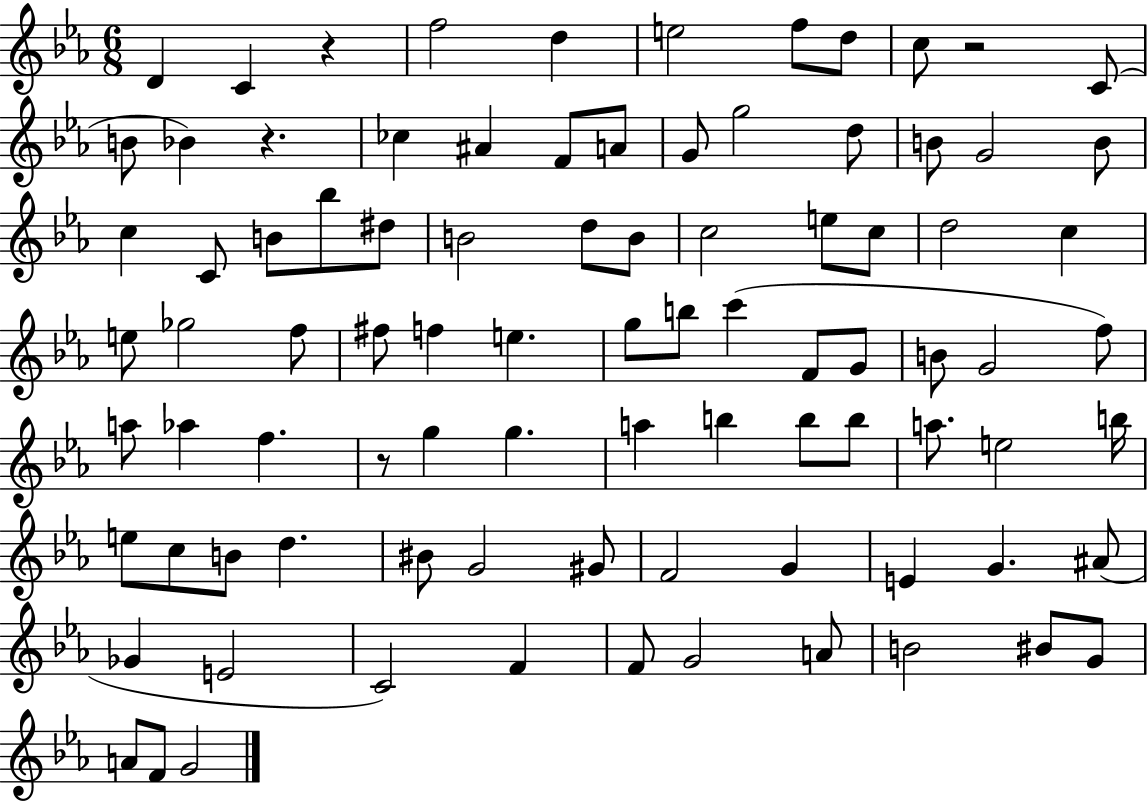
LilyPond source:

{
  \clef treble
  \numericTimeSignature
  \time 6/8
  \key ees \major
  d'4 c'4 r4 | f''2 d''4 | e''2 f''8 d''8 | c''8 r2 c'8( | \break b'8 bes'4) r4. | ces''4 ais'4 f'8 a'8 | g'8 g''2 d''8 | b'8 g'2 b'8 | \break c''4 c'8 b'8 bes''8 dis''8 | b'2 d''8 b'8 | c''2 e''8 c''8 | d''2 c''4 | \break e''8 ges''2 f''8 | fis''8 f''4 e''4. | g''8 b''8 c'''4( f'8 g'8 | b'8 g'2 f''8) | \break a''8 aes''4 f''4. | r8 g''4 g''4. | a''4 b''4 b''8 b''8 | a''8. e''2 b''16 | \break e''8 c''8 b'8 d''4. | bis'8 g'2 gis'8 | f'2 g'4 | e'4 g'4. ais'8( | \break ges'4 e'2 | c'2) f'4 | f'8 g'2 a'8 | b'2 bis'8 g'8 | \break a'8 f'8 g'2 | \bar "|."
}